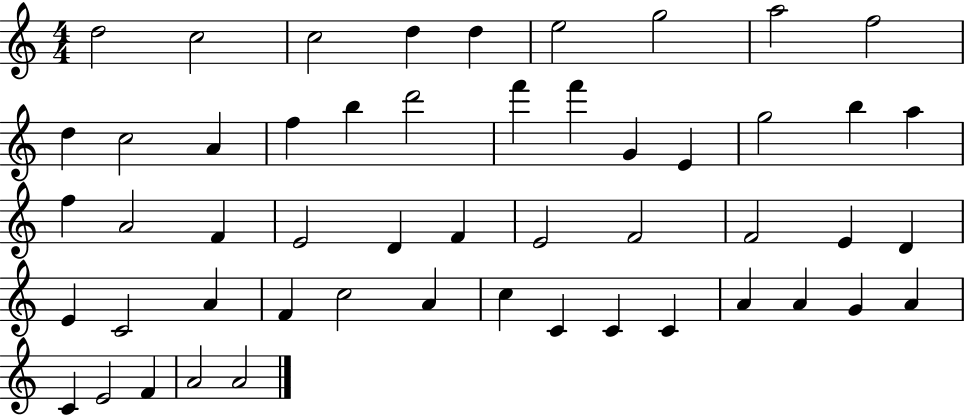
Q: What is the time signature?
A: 4/4